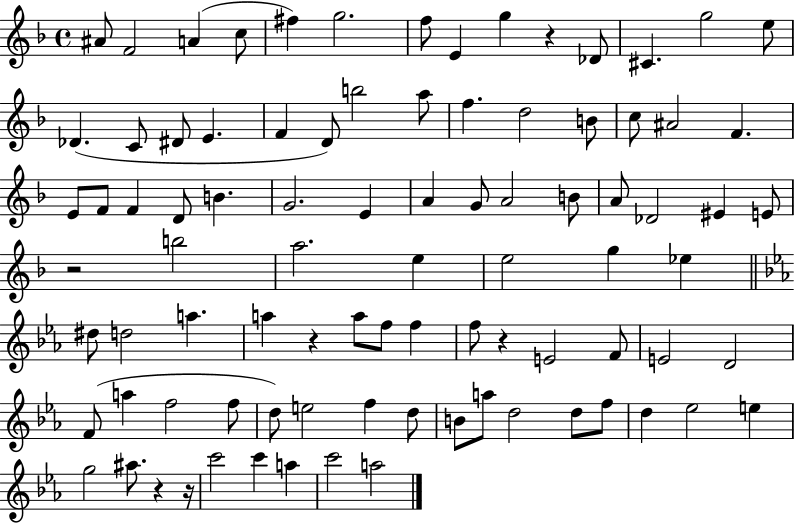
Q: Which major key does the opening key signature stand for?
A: F major